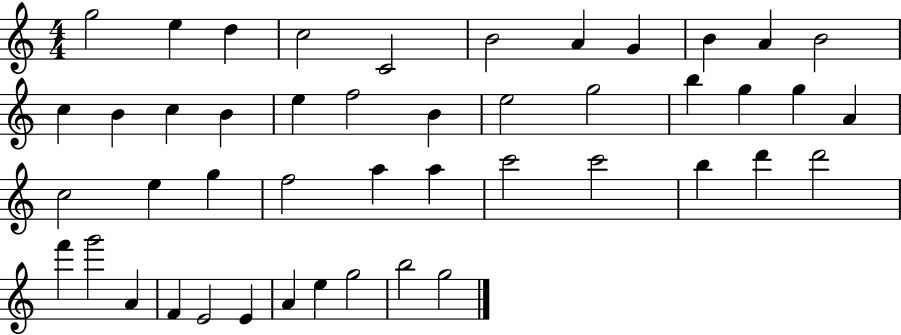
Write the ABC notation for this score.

X:1
T:
M:4/4
L:1/8
K:C
g4 e2 d2 | c4 C4 | B4 A2 G2 | B2 A2 B4 |
c2 B2 c2 B2 | e2 f4 B2 | e4 g4 | b2 g2 g2 A2 |
c4 e2 g2 | f4 a2 a2 | c'4 c'4 | b2 d'2 d'4 |
f'2 g'4 A2 | F2 E4 E2 | A2 e2 g4 | b4 g4 |]